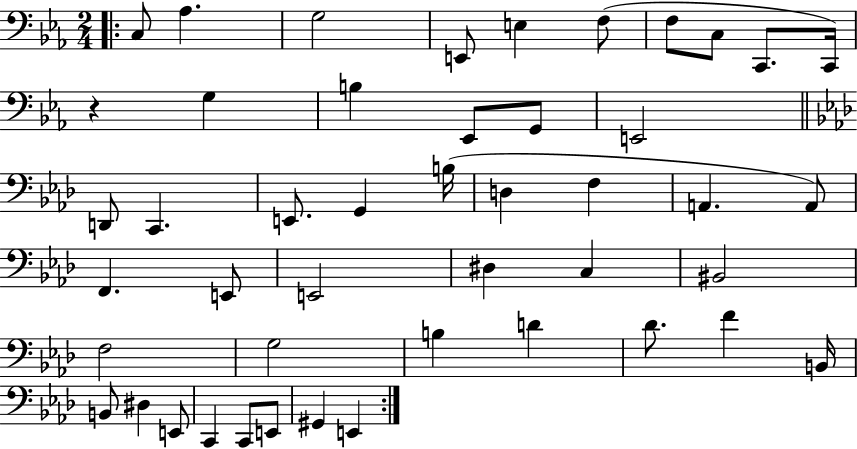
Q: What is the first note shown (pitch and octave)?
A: C3